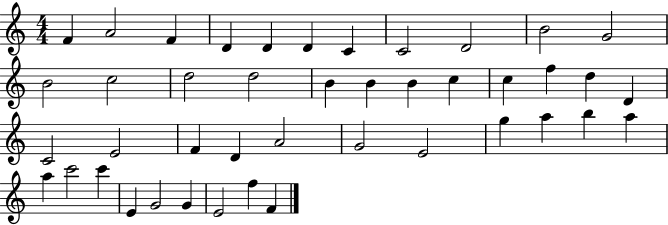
{
  \clef treble
  \numericTimeSignature
  \time 4/4
  \key c \major
  f'4 a'2 f'4 | d'4 d'4 d'4 c'4 | c'2 d'2 | b'2 g'2 | \break b'2 c''2 | d''2 d''2 | b'4 b'4 b'4 c''4 | c''4 f''4 d''4 d'4 | \break c'2 e'2 | f'4 d'4 a'2 | g'2 e'2 | g''4 a''4 b''4 a''4 | \break a''4 c'''2 c'''4 | e'4 g'2 g'4 | e'2 f''4 f'4 | \bar "|."
}